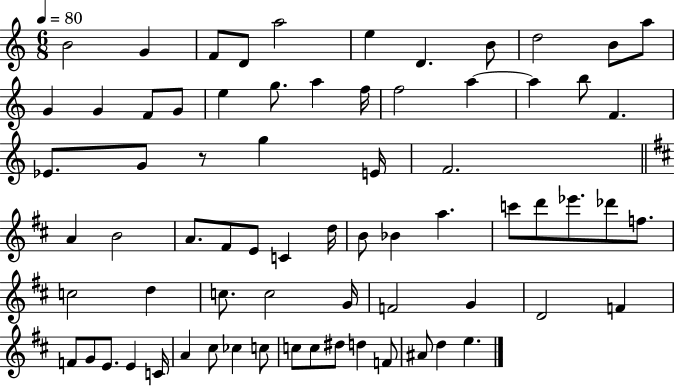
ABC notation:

X:1
T:
M:6/8
L:1/8
Q:1/4=80
K:C
B4 G2 | F D a4 | e2 D3 B | d4 B a |
G2 G2 F G | e2 g3/2 a2 f/2 | f4 a2- | a2 b F3 |
_E3/2 G z g2 =E/2 | F6 ||
K:D
A2 B4 | A3/2 F E =C2 d/2 | B _B2 a3 | =c' d' _e'3/2 _d' =f3/2 |
=c4 d2 | =c3/2 =c4 G/2 | =F4 G2 | D4 =F2 |
=F G E3/2 E2 =C/2 | A2 c _c2 =c | =c =c ^d =d2 =F | ^A d2 e3 |]